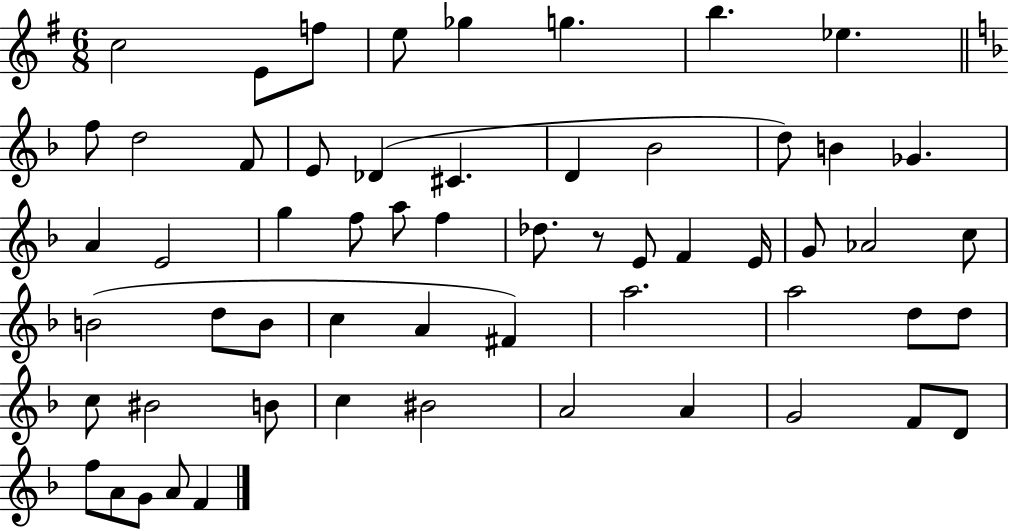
X:1
T:
M:6/8
L:1/8
K:G
c4 E =f | e _g2 =g3 | b3 _e3 ||
K:F
f d4 F | E (_D2 ^C3 | D2 B4 | d) =B2 _G3 |
A2 E4 | g2 f a f2 | _d3/2 z E F2 E/2 | G _A4 c |
(=B4 d =B | c2 A2 ^F2) | a6 | a4 d d |
c ^B4 =B | c2 ^B4 | A4 A2 | G4 F D |
f A G A F2 |]